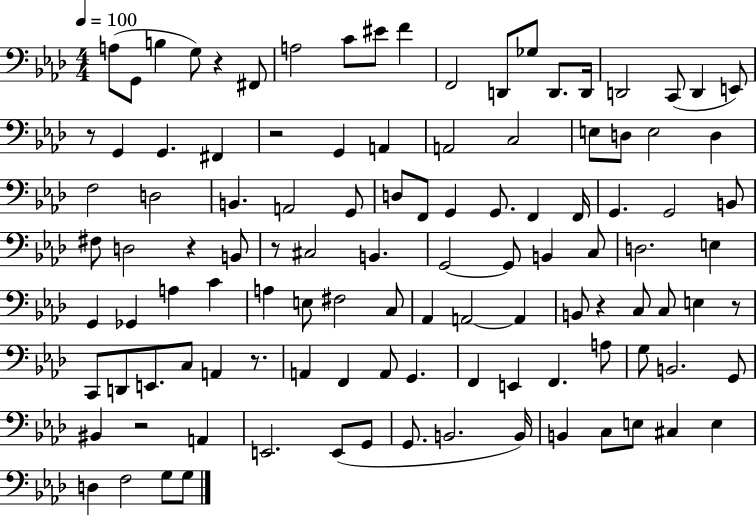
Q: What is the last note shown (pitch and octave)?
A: G3